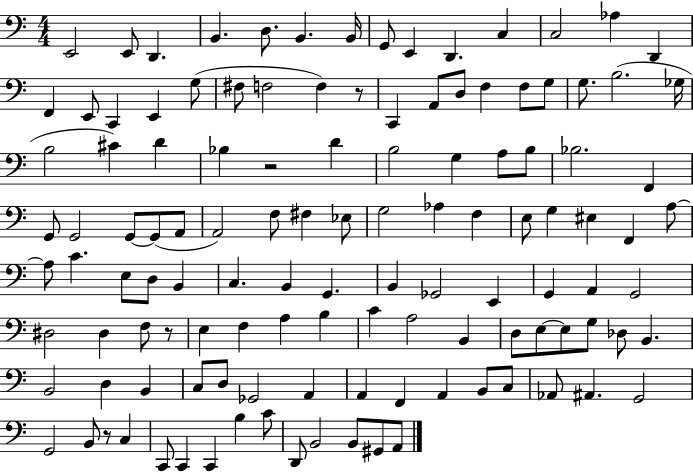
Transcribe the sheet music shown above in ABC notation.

X:1
T:
M:4/4
L:1/8
K:C clef=bass
E,,4 E,, D,,3 | B,,3 D,3/2 B,,3 B,,/2 | G,, E,,2 D,,3 C,2 | C,4 _A,2 D,,2 |
F,,2 E,, C,,2 E,,2 (G, | ^F, =F,4 =F,2) z | C,,2 A,, D, F,2 F, G, | G,3/2 (B,6 _G,/2 |
B,4 ^C2) D2 | _B,2 z4 D2 | B,4 G,2 A, B, | _B,6 F,,2 |
G,, G,,4 G,,- (G,, A,, | A,,4) F, ^F,2 _E, | G,4 _A,2 F,2 | E, G,2 ^E,2 F,,2 A,- |
A, C3 E, D, B,,2 | C,3 B,,2 G,,3 | B,,2 _G,,4 E,,2 | G,,2 A,,2 G,,4 |
^D,4 ^D,2 F, z | E,2 F,2 A,2 B,2 | C2 A,4 B,,2 | D, E,- E, G, _D, B,,3 |
B,,4 D,2 B,,2 | C, D, _G,,4 A,,2 | A,,2 F,,2 A,,2 B,, C, | _A,, ^A,,3 G,,4 |
G,,4 B,, z C,2 | C,, C,,2 C,,2 B,2 C | D,, B,,4 B,, ^G,, A,, |]